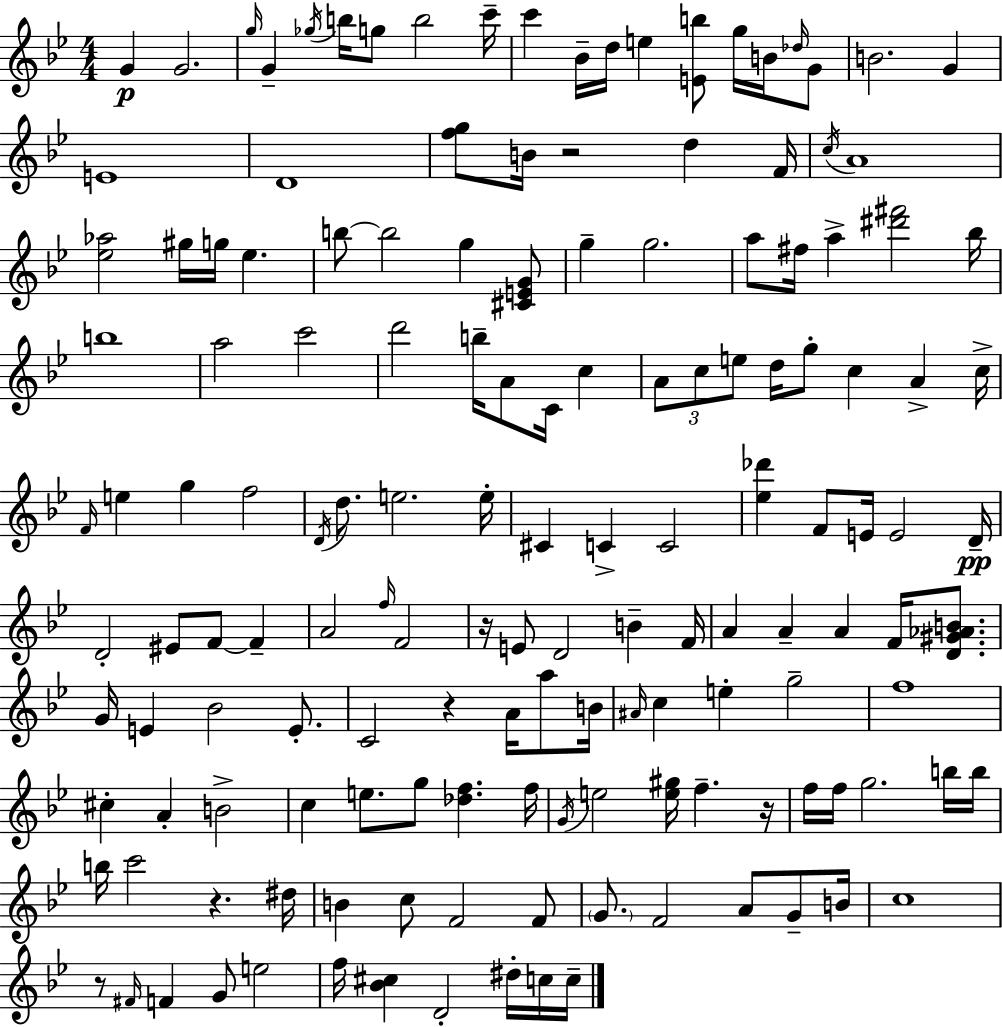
X:1
T:
M:4/4
L:1/8
K:Gm
!p!G2 G6 | {g/2} !tenuto!G2 {/_g/2} =b/2 =g =b4 !tenuto!c'/2 | c'2 !tenuto!B/2 d/2 =e2 [=E=b] g/2 =B/2 {_d/2} G | =B6 G2 |
=E8 | D8 | [fg] =B/2 z4 d2 F/2 | {/c/2} A8 |
[e_a]4 ^g/2 =g/2 e3 | =b- =b4 g2 [^C=EG] | !tenuto!g2 g6 | a ^f/2 !accent!a2 [^d'^f']4 b/2 |
=b8 | a4 c'4 | d'4 !tenuto!=b/2 A C/2 c2 | (3A c =e d/2 .g c2 !accent!A2 !accent!c/2 |
{F/2} =e2 g2 f4 | {/D/2} d3/2 =e6 .=e/2 | ^C2 !accent!=C2 =C4 | [e_d']2 F =E/2 =E4 !pp!!tenuto!=D/2 |
.D4 ^E F- !tenuto!F2 | A4 {f/2} F4 | z/2 =E D4 !tenuto!=B2 F/2 | A2 !tenuto!A2 A2 F/2 [D^G_A=B]3/2 |
G/2 =E2 B4 .=E3/2 | C4 z2 A/2 a =B/2 | {^A/2} c2 .=e2 !tenuto!g4 | f8 |
.^c2 .A2 !accent!=B4 | c2 =e3/2 g [_df]3 f/2 | {/G/2} =e4 [=e^g]/2 !tenuto!f3 z/2 | f/2 f/2 g6 =b/2 =b/2 |
=b/2 c'4 z3 ^d/2 | =B2 c F4 F | G3/2 F4 A !tenuto!G =B/2 | c8 |
z {^F/2} =F2 G =e4 | f/2 [B^c]2 .D4 .^d/2 =c/2 !tenuto!=c/2 |]